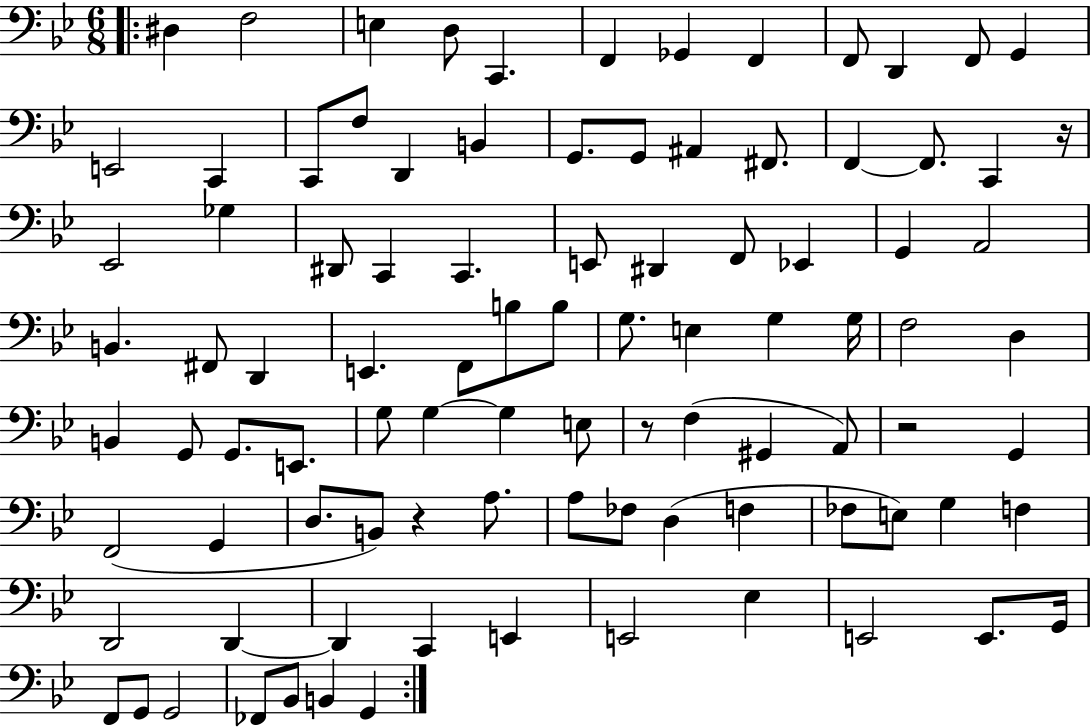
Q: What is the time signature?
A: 6/8